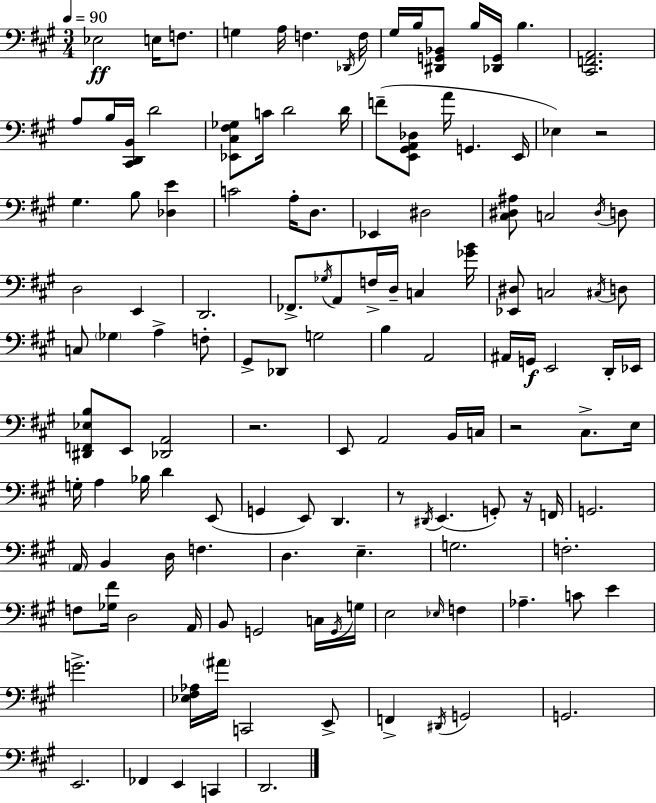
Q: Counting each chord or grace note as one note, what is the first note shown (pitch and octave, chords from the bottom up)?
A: Eb3